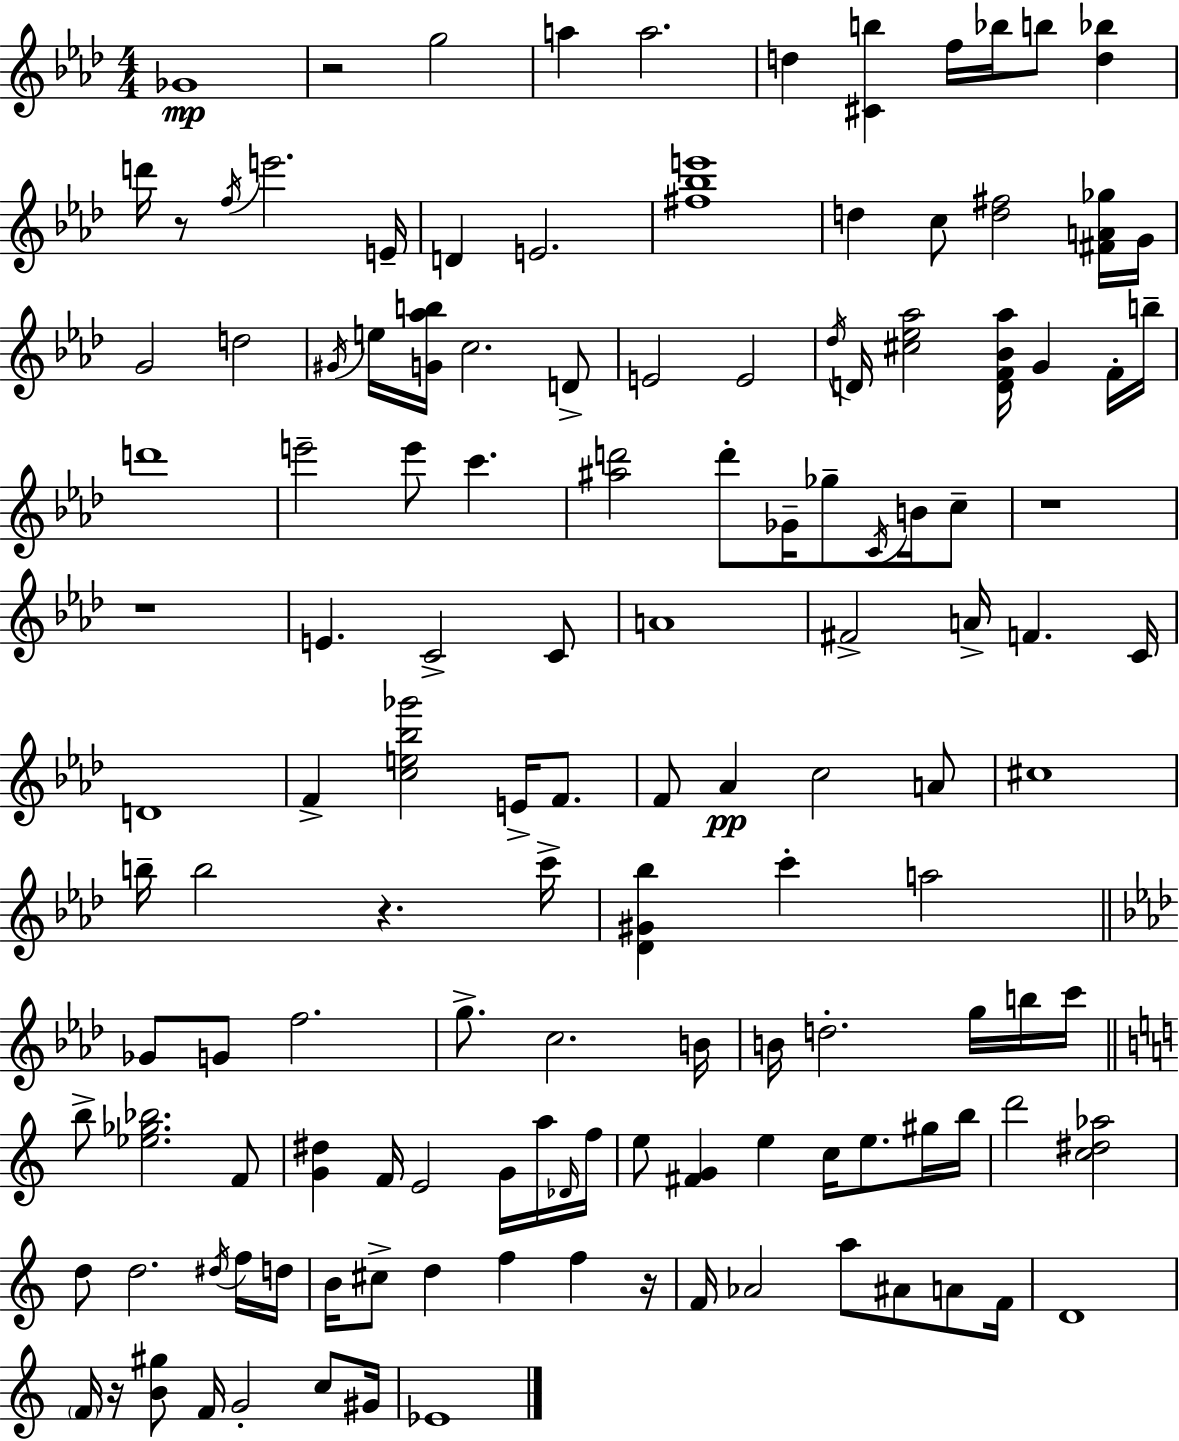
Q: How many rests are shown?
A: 7